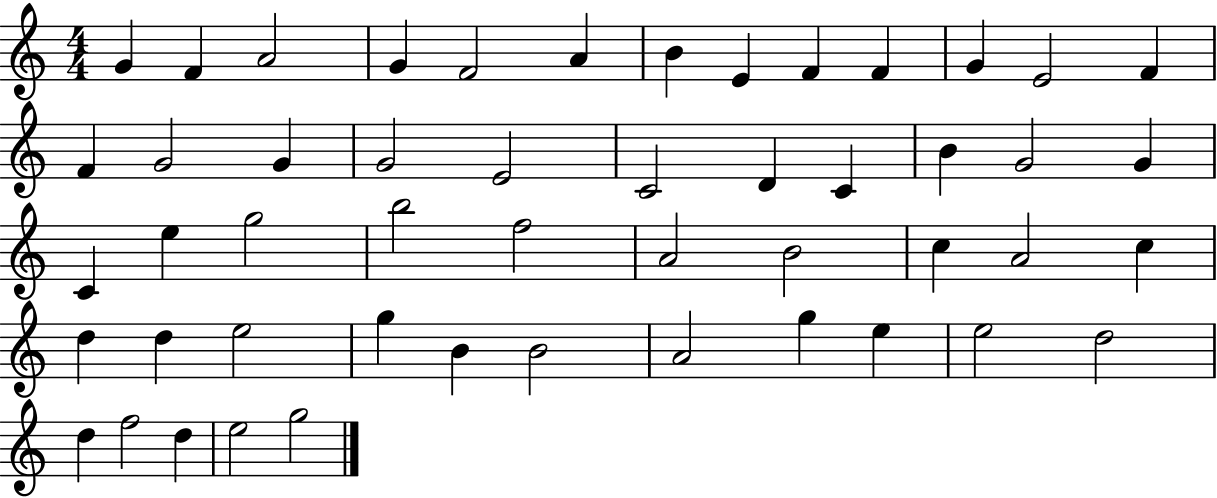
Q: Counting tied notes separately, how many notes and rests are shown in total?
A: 50